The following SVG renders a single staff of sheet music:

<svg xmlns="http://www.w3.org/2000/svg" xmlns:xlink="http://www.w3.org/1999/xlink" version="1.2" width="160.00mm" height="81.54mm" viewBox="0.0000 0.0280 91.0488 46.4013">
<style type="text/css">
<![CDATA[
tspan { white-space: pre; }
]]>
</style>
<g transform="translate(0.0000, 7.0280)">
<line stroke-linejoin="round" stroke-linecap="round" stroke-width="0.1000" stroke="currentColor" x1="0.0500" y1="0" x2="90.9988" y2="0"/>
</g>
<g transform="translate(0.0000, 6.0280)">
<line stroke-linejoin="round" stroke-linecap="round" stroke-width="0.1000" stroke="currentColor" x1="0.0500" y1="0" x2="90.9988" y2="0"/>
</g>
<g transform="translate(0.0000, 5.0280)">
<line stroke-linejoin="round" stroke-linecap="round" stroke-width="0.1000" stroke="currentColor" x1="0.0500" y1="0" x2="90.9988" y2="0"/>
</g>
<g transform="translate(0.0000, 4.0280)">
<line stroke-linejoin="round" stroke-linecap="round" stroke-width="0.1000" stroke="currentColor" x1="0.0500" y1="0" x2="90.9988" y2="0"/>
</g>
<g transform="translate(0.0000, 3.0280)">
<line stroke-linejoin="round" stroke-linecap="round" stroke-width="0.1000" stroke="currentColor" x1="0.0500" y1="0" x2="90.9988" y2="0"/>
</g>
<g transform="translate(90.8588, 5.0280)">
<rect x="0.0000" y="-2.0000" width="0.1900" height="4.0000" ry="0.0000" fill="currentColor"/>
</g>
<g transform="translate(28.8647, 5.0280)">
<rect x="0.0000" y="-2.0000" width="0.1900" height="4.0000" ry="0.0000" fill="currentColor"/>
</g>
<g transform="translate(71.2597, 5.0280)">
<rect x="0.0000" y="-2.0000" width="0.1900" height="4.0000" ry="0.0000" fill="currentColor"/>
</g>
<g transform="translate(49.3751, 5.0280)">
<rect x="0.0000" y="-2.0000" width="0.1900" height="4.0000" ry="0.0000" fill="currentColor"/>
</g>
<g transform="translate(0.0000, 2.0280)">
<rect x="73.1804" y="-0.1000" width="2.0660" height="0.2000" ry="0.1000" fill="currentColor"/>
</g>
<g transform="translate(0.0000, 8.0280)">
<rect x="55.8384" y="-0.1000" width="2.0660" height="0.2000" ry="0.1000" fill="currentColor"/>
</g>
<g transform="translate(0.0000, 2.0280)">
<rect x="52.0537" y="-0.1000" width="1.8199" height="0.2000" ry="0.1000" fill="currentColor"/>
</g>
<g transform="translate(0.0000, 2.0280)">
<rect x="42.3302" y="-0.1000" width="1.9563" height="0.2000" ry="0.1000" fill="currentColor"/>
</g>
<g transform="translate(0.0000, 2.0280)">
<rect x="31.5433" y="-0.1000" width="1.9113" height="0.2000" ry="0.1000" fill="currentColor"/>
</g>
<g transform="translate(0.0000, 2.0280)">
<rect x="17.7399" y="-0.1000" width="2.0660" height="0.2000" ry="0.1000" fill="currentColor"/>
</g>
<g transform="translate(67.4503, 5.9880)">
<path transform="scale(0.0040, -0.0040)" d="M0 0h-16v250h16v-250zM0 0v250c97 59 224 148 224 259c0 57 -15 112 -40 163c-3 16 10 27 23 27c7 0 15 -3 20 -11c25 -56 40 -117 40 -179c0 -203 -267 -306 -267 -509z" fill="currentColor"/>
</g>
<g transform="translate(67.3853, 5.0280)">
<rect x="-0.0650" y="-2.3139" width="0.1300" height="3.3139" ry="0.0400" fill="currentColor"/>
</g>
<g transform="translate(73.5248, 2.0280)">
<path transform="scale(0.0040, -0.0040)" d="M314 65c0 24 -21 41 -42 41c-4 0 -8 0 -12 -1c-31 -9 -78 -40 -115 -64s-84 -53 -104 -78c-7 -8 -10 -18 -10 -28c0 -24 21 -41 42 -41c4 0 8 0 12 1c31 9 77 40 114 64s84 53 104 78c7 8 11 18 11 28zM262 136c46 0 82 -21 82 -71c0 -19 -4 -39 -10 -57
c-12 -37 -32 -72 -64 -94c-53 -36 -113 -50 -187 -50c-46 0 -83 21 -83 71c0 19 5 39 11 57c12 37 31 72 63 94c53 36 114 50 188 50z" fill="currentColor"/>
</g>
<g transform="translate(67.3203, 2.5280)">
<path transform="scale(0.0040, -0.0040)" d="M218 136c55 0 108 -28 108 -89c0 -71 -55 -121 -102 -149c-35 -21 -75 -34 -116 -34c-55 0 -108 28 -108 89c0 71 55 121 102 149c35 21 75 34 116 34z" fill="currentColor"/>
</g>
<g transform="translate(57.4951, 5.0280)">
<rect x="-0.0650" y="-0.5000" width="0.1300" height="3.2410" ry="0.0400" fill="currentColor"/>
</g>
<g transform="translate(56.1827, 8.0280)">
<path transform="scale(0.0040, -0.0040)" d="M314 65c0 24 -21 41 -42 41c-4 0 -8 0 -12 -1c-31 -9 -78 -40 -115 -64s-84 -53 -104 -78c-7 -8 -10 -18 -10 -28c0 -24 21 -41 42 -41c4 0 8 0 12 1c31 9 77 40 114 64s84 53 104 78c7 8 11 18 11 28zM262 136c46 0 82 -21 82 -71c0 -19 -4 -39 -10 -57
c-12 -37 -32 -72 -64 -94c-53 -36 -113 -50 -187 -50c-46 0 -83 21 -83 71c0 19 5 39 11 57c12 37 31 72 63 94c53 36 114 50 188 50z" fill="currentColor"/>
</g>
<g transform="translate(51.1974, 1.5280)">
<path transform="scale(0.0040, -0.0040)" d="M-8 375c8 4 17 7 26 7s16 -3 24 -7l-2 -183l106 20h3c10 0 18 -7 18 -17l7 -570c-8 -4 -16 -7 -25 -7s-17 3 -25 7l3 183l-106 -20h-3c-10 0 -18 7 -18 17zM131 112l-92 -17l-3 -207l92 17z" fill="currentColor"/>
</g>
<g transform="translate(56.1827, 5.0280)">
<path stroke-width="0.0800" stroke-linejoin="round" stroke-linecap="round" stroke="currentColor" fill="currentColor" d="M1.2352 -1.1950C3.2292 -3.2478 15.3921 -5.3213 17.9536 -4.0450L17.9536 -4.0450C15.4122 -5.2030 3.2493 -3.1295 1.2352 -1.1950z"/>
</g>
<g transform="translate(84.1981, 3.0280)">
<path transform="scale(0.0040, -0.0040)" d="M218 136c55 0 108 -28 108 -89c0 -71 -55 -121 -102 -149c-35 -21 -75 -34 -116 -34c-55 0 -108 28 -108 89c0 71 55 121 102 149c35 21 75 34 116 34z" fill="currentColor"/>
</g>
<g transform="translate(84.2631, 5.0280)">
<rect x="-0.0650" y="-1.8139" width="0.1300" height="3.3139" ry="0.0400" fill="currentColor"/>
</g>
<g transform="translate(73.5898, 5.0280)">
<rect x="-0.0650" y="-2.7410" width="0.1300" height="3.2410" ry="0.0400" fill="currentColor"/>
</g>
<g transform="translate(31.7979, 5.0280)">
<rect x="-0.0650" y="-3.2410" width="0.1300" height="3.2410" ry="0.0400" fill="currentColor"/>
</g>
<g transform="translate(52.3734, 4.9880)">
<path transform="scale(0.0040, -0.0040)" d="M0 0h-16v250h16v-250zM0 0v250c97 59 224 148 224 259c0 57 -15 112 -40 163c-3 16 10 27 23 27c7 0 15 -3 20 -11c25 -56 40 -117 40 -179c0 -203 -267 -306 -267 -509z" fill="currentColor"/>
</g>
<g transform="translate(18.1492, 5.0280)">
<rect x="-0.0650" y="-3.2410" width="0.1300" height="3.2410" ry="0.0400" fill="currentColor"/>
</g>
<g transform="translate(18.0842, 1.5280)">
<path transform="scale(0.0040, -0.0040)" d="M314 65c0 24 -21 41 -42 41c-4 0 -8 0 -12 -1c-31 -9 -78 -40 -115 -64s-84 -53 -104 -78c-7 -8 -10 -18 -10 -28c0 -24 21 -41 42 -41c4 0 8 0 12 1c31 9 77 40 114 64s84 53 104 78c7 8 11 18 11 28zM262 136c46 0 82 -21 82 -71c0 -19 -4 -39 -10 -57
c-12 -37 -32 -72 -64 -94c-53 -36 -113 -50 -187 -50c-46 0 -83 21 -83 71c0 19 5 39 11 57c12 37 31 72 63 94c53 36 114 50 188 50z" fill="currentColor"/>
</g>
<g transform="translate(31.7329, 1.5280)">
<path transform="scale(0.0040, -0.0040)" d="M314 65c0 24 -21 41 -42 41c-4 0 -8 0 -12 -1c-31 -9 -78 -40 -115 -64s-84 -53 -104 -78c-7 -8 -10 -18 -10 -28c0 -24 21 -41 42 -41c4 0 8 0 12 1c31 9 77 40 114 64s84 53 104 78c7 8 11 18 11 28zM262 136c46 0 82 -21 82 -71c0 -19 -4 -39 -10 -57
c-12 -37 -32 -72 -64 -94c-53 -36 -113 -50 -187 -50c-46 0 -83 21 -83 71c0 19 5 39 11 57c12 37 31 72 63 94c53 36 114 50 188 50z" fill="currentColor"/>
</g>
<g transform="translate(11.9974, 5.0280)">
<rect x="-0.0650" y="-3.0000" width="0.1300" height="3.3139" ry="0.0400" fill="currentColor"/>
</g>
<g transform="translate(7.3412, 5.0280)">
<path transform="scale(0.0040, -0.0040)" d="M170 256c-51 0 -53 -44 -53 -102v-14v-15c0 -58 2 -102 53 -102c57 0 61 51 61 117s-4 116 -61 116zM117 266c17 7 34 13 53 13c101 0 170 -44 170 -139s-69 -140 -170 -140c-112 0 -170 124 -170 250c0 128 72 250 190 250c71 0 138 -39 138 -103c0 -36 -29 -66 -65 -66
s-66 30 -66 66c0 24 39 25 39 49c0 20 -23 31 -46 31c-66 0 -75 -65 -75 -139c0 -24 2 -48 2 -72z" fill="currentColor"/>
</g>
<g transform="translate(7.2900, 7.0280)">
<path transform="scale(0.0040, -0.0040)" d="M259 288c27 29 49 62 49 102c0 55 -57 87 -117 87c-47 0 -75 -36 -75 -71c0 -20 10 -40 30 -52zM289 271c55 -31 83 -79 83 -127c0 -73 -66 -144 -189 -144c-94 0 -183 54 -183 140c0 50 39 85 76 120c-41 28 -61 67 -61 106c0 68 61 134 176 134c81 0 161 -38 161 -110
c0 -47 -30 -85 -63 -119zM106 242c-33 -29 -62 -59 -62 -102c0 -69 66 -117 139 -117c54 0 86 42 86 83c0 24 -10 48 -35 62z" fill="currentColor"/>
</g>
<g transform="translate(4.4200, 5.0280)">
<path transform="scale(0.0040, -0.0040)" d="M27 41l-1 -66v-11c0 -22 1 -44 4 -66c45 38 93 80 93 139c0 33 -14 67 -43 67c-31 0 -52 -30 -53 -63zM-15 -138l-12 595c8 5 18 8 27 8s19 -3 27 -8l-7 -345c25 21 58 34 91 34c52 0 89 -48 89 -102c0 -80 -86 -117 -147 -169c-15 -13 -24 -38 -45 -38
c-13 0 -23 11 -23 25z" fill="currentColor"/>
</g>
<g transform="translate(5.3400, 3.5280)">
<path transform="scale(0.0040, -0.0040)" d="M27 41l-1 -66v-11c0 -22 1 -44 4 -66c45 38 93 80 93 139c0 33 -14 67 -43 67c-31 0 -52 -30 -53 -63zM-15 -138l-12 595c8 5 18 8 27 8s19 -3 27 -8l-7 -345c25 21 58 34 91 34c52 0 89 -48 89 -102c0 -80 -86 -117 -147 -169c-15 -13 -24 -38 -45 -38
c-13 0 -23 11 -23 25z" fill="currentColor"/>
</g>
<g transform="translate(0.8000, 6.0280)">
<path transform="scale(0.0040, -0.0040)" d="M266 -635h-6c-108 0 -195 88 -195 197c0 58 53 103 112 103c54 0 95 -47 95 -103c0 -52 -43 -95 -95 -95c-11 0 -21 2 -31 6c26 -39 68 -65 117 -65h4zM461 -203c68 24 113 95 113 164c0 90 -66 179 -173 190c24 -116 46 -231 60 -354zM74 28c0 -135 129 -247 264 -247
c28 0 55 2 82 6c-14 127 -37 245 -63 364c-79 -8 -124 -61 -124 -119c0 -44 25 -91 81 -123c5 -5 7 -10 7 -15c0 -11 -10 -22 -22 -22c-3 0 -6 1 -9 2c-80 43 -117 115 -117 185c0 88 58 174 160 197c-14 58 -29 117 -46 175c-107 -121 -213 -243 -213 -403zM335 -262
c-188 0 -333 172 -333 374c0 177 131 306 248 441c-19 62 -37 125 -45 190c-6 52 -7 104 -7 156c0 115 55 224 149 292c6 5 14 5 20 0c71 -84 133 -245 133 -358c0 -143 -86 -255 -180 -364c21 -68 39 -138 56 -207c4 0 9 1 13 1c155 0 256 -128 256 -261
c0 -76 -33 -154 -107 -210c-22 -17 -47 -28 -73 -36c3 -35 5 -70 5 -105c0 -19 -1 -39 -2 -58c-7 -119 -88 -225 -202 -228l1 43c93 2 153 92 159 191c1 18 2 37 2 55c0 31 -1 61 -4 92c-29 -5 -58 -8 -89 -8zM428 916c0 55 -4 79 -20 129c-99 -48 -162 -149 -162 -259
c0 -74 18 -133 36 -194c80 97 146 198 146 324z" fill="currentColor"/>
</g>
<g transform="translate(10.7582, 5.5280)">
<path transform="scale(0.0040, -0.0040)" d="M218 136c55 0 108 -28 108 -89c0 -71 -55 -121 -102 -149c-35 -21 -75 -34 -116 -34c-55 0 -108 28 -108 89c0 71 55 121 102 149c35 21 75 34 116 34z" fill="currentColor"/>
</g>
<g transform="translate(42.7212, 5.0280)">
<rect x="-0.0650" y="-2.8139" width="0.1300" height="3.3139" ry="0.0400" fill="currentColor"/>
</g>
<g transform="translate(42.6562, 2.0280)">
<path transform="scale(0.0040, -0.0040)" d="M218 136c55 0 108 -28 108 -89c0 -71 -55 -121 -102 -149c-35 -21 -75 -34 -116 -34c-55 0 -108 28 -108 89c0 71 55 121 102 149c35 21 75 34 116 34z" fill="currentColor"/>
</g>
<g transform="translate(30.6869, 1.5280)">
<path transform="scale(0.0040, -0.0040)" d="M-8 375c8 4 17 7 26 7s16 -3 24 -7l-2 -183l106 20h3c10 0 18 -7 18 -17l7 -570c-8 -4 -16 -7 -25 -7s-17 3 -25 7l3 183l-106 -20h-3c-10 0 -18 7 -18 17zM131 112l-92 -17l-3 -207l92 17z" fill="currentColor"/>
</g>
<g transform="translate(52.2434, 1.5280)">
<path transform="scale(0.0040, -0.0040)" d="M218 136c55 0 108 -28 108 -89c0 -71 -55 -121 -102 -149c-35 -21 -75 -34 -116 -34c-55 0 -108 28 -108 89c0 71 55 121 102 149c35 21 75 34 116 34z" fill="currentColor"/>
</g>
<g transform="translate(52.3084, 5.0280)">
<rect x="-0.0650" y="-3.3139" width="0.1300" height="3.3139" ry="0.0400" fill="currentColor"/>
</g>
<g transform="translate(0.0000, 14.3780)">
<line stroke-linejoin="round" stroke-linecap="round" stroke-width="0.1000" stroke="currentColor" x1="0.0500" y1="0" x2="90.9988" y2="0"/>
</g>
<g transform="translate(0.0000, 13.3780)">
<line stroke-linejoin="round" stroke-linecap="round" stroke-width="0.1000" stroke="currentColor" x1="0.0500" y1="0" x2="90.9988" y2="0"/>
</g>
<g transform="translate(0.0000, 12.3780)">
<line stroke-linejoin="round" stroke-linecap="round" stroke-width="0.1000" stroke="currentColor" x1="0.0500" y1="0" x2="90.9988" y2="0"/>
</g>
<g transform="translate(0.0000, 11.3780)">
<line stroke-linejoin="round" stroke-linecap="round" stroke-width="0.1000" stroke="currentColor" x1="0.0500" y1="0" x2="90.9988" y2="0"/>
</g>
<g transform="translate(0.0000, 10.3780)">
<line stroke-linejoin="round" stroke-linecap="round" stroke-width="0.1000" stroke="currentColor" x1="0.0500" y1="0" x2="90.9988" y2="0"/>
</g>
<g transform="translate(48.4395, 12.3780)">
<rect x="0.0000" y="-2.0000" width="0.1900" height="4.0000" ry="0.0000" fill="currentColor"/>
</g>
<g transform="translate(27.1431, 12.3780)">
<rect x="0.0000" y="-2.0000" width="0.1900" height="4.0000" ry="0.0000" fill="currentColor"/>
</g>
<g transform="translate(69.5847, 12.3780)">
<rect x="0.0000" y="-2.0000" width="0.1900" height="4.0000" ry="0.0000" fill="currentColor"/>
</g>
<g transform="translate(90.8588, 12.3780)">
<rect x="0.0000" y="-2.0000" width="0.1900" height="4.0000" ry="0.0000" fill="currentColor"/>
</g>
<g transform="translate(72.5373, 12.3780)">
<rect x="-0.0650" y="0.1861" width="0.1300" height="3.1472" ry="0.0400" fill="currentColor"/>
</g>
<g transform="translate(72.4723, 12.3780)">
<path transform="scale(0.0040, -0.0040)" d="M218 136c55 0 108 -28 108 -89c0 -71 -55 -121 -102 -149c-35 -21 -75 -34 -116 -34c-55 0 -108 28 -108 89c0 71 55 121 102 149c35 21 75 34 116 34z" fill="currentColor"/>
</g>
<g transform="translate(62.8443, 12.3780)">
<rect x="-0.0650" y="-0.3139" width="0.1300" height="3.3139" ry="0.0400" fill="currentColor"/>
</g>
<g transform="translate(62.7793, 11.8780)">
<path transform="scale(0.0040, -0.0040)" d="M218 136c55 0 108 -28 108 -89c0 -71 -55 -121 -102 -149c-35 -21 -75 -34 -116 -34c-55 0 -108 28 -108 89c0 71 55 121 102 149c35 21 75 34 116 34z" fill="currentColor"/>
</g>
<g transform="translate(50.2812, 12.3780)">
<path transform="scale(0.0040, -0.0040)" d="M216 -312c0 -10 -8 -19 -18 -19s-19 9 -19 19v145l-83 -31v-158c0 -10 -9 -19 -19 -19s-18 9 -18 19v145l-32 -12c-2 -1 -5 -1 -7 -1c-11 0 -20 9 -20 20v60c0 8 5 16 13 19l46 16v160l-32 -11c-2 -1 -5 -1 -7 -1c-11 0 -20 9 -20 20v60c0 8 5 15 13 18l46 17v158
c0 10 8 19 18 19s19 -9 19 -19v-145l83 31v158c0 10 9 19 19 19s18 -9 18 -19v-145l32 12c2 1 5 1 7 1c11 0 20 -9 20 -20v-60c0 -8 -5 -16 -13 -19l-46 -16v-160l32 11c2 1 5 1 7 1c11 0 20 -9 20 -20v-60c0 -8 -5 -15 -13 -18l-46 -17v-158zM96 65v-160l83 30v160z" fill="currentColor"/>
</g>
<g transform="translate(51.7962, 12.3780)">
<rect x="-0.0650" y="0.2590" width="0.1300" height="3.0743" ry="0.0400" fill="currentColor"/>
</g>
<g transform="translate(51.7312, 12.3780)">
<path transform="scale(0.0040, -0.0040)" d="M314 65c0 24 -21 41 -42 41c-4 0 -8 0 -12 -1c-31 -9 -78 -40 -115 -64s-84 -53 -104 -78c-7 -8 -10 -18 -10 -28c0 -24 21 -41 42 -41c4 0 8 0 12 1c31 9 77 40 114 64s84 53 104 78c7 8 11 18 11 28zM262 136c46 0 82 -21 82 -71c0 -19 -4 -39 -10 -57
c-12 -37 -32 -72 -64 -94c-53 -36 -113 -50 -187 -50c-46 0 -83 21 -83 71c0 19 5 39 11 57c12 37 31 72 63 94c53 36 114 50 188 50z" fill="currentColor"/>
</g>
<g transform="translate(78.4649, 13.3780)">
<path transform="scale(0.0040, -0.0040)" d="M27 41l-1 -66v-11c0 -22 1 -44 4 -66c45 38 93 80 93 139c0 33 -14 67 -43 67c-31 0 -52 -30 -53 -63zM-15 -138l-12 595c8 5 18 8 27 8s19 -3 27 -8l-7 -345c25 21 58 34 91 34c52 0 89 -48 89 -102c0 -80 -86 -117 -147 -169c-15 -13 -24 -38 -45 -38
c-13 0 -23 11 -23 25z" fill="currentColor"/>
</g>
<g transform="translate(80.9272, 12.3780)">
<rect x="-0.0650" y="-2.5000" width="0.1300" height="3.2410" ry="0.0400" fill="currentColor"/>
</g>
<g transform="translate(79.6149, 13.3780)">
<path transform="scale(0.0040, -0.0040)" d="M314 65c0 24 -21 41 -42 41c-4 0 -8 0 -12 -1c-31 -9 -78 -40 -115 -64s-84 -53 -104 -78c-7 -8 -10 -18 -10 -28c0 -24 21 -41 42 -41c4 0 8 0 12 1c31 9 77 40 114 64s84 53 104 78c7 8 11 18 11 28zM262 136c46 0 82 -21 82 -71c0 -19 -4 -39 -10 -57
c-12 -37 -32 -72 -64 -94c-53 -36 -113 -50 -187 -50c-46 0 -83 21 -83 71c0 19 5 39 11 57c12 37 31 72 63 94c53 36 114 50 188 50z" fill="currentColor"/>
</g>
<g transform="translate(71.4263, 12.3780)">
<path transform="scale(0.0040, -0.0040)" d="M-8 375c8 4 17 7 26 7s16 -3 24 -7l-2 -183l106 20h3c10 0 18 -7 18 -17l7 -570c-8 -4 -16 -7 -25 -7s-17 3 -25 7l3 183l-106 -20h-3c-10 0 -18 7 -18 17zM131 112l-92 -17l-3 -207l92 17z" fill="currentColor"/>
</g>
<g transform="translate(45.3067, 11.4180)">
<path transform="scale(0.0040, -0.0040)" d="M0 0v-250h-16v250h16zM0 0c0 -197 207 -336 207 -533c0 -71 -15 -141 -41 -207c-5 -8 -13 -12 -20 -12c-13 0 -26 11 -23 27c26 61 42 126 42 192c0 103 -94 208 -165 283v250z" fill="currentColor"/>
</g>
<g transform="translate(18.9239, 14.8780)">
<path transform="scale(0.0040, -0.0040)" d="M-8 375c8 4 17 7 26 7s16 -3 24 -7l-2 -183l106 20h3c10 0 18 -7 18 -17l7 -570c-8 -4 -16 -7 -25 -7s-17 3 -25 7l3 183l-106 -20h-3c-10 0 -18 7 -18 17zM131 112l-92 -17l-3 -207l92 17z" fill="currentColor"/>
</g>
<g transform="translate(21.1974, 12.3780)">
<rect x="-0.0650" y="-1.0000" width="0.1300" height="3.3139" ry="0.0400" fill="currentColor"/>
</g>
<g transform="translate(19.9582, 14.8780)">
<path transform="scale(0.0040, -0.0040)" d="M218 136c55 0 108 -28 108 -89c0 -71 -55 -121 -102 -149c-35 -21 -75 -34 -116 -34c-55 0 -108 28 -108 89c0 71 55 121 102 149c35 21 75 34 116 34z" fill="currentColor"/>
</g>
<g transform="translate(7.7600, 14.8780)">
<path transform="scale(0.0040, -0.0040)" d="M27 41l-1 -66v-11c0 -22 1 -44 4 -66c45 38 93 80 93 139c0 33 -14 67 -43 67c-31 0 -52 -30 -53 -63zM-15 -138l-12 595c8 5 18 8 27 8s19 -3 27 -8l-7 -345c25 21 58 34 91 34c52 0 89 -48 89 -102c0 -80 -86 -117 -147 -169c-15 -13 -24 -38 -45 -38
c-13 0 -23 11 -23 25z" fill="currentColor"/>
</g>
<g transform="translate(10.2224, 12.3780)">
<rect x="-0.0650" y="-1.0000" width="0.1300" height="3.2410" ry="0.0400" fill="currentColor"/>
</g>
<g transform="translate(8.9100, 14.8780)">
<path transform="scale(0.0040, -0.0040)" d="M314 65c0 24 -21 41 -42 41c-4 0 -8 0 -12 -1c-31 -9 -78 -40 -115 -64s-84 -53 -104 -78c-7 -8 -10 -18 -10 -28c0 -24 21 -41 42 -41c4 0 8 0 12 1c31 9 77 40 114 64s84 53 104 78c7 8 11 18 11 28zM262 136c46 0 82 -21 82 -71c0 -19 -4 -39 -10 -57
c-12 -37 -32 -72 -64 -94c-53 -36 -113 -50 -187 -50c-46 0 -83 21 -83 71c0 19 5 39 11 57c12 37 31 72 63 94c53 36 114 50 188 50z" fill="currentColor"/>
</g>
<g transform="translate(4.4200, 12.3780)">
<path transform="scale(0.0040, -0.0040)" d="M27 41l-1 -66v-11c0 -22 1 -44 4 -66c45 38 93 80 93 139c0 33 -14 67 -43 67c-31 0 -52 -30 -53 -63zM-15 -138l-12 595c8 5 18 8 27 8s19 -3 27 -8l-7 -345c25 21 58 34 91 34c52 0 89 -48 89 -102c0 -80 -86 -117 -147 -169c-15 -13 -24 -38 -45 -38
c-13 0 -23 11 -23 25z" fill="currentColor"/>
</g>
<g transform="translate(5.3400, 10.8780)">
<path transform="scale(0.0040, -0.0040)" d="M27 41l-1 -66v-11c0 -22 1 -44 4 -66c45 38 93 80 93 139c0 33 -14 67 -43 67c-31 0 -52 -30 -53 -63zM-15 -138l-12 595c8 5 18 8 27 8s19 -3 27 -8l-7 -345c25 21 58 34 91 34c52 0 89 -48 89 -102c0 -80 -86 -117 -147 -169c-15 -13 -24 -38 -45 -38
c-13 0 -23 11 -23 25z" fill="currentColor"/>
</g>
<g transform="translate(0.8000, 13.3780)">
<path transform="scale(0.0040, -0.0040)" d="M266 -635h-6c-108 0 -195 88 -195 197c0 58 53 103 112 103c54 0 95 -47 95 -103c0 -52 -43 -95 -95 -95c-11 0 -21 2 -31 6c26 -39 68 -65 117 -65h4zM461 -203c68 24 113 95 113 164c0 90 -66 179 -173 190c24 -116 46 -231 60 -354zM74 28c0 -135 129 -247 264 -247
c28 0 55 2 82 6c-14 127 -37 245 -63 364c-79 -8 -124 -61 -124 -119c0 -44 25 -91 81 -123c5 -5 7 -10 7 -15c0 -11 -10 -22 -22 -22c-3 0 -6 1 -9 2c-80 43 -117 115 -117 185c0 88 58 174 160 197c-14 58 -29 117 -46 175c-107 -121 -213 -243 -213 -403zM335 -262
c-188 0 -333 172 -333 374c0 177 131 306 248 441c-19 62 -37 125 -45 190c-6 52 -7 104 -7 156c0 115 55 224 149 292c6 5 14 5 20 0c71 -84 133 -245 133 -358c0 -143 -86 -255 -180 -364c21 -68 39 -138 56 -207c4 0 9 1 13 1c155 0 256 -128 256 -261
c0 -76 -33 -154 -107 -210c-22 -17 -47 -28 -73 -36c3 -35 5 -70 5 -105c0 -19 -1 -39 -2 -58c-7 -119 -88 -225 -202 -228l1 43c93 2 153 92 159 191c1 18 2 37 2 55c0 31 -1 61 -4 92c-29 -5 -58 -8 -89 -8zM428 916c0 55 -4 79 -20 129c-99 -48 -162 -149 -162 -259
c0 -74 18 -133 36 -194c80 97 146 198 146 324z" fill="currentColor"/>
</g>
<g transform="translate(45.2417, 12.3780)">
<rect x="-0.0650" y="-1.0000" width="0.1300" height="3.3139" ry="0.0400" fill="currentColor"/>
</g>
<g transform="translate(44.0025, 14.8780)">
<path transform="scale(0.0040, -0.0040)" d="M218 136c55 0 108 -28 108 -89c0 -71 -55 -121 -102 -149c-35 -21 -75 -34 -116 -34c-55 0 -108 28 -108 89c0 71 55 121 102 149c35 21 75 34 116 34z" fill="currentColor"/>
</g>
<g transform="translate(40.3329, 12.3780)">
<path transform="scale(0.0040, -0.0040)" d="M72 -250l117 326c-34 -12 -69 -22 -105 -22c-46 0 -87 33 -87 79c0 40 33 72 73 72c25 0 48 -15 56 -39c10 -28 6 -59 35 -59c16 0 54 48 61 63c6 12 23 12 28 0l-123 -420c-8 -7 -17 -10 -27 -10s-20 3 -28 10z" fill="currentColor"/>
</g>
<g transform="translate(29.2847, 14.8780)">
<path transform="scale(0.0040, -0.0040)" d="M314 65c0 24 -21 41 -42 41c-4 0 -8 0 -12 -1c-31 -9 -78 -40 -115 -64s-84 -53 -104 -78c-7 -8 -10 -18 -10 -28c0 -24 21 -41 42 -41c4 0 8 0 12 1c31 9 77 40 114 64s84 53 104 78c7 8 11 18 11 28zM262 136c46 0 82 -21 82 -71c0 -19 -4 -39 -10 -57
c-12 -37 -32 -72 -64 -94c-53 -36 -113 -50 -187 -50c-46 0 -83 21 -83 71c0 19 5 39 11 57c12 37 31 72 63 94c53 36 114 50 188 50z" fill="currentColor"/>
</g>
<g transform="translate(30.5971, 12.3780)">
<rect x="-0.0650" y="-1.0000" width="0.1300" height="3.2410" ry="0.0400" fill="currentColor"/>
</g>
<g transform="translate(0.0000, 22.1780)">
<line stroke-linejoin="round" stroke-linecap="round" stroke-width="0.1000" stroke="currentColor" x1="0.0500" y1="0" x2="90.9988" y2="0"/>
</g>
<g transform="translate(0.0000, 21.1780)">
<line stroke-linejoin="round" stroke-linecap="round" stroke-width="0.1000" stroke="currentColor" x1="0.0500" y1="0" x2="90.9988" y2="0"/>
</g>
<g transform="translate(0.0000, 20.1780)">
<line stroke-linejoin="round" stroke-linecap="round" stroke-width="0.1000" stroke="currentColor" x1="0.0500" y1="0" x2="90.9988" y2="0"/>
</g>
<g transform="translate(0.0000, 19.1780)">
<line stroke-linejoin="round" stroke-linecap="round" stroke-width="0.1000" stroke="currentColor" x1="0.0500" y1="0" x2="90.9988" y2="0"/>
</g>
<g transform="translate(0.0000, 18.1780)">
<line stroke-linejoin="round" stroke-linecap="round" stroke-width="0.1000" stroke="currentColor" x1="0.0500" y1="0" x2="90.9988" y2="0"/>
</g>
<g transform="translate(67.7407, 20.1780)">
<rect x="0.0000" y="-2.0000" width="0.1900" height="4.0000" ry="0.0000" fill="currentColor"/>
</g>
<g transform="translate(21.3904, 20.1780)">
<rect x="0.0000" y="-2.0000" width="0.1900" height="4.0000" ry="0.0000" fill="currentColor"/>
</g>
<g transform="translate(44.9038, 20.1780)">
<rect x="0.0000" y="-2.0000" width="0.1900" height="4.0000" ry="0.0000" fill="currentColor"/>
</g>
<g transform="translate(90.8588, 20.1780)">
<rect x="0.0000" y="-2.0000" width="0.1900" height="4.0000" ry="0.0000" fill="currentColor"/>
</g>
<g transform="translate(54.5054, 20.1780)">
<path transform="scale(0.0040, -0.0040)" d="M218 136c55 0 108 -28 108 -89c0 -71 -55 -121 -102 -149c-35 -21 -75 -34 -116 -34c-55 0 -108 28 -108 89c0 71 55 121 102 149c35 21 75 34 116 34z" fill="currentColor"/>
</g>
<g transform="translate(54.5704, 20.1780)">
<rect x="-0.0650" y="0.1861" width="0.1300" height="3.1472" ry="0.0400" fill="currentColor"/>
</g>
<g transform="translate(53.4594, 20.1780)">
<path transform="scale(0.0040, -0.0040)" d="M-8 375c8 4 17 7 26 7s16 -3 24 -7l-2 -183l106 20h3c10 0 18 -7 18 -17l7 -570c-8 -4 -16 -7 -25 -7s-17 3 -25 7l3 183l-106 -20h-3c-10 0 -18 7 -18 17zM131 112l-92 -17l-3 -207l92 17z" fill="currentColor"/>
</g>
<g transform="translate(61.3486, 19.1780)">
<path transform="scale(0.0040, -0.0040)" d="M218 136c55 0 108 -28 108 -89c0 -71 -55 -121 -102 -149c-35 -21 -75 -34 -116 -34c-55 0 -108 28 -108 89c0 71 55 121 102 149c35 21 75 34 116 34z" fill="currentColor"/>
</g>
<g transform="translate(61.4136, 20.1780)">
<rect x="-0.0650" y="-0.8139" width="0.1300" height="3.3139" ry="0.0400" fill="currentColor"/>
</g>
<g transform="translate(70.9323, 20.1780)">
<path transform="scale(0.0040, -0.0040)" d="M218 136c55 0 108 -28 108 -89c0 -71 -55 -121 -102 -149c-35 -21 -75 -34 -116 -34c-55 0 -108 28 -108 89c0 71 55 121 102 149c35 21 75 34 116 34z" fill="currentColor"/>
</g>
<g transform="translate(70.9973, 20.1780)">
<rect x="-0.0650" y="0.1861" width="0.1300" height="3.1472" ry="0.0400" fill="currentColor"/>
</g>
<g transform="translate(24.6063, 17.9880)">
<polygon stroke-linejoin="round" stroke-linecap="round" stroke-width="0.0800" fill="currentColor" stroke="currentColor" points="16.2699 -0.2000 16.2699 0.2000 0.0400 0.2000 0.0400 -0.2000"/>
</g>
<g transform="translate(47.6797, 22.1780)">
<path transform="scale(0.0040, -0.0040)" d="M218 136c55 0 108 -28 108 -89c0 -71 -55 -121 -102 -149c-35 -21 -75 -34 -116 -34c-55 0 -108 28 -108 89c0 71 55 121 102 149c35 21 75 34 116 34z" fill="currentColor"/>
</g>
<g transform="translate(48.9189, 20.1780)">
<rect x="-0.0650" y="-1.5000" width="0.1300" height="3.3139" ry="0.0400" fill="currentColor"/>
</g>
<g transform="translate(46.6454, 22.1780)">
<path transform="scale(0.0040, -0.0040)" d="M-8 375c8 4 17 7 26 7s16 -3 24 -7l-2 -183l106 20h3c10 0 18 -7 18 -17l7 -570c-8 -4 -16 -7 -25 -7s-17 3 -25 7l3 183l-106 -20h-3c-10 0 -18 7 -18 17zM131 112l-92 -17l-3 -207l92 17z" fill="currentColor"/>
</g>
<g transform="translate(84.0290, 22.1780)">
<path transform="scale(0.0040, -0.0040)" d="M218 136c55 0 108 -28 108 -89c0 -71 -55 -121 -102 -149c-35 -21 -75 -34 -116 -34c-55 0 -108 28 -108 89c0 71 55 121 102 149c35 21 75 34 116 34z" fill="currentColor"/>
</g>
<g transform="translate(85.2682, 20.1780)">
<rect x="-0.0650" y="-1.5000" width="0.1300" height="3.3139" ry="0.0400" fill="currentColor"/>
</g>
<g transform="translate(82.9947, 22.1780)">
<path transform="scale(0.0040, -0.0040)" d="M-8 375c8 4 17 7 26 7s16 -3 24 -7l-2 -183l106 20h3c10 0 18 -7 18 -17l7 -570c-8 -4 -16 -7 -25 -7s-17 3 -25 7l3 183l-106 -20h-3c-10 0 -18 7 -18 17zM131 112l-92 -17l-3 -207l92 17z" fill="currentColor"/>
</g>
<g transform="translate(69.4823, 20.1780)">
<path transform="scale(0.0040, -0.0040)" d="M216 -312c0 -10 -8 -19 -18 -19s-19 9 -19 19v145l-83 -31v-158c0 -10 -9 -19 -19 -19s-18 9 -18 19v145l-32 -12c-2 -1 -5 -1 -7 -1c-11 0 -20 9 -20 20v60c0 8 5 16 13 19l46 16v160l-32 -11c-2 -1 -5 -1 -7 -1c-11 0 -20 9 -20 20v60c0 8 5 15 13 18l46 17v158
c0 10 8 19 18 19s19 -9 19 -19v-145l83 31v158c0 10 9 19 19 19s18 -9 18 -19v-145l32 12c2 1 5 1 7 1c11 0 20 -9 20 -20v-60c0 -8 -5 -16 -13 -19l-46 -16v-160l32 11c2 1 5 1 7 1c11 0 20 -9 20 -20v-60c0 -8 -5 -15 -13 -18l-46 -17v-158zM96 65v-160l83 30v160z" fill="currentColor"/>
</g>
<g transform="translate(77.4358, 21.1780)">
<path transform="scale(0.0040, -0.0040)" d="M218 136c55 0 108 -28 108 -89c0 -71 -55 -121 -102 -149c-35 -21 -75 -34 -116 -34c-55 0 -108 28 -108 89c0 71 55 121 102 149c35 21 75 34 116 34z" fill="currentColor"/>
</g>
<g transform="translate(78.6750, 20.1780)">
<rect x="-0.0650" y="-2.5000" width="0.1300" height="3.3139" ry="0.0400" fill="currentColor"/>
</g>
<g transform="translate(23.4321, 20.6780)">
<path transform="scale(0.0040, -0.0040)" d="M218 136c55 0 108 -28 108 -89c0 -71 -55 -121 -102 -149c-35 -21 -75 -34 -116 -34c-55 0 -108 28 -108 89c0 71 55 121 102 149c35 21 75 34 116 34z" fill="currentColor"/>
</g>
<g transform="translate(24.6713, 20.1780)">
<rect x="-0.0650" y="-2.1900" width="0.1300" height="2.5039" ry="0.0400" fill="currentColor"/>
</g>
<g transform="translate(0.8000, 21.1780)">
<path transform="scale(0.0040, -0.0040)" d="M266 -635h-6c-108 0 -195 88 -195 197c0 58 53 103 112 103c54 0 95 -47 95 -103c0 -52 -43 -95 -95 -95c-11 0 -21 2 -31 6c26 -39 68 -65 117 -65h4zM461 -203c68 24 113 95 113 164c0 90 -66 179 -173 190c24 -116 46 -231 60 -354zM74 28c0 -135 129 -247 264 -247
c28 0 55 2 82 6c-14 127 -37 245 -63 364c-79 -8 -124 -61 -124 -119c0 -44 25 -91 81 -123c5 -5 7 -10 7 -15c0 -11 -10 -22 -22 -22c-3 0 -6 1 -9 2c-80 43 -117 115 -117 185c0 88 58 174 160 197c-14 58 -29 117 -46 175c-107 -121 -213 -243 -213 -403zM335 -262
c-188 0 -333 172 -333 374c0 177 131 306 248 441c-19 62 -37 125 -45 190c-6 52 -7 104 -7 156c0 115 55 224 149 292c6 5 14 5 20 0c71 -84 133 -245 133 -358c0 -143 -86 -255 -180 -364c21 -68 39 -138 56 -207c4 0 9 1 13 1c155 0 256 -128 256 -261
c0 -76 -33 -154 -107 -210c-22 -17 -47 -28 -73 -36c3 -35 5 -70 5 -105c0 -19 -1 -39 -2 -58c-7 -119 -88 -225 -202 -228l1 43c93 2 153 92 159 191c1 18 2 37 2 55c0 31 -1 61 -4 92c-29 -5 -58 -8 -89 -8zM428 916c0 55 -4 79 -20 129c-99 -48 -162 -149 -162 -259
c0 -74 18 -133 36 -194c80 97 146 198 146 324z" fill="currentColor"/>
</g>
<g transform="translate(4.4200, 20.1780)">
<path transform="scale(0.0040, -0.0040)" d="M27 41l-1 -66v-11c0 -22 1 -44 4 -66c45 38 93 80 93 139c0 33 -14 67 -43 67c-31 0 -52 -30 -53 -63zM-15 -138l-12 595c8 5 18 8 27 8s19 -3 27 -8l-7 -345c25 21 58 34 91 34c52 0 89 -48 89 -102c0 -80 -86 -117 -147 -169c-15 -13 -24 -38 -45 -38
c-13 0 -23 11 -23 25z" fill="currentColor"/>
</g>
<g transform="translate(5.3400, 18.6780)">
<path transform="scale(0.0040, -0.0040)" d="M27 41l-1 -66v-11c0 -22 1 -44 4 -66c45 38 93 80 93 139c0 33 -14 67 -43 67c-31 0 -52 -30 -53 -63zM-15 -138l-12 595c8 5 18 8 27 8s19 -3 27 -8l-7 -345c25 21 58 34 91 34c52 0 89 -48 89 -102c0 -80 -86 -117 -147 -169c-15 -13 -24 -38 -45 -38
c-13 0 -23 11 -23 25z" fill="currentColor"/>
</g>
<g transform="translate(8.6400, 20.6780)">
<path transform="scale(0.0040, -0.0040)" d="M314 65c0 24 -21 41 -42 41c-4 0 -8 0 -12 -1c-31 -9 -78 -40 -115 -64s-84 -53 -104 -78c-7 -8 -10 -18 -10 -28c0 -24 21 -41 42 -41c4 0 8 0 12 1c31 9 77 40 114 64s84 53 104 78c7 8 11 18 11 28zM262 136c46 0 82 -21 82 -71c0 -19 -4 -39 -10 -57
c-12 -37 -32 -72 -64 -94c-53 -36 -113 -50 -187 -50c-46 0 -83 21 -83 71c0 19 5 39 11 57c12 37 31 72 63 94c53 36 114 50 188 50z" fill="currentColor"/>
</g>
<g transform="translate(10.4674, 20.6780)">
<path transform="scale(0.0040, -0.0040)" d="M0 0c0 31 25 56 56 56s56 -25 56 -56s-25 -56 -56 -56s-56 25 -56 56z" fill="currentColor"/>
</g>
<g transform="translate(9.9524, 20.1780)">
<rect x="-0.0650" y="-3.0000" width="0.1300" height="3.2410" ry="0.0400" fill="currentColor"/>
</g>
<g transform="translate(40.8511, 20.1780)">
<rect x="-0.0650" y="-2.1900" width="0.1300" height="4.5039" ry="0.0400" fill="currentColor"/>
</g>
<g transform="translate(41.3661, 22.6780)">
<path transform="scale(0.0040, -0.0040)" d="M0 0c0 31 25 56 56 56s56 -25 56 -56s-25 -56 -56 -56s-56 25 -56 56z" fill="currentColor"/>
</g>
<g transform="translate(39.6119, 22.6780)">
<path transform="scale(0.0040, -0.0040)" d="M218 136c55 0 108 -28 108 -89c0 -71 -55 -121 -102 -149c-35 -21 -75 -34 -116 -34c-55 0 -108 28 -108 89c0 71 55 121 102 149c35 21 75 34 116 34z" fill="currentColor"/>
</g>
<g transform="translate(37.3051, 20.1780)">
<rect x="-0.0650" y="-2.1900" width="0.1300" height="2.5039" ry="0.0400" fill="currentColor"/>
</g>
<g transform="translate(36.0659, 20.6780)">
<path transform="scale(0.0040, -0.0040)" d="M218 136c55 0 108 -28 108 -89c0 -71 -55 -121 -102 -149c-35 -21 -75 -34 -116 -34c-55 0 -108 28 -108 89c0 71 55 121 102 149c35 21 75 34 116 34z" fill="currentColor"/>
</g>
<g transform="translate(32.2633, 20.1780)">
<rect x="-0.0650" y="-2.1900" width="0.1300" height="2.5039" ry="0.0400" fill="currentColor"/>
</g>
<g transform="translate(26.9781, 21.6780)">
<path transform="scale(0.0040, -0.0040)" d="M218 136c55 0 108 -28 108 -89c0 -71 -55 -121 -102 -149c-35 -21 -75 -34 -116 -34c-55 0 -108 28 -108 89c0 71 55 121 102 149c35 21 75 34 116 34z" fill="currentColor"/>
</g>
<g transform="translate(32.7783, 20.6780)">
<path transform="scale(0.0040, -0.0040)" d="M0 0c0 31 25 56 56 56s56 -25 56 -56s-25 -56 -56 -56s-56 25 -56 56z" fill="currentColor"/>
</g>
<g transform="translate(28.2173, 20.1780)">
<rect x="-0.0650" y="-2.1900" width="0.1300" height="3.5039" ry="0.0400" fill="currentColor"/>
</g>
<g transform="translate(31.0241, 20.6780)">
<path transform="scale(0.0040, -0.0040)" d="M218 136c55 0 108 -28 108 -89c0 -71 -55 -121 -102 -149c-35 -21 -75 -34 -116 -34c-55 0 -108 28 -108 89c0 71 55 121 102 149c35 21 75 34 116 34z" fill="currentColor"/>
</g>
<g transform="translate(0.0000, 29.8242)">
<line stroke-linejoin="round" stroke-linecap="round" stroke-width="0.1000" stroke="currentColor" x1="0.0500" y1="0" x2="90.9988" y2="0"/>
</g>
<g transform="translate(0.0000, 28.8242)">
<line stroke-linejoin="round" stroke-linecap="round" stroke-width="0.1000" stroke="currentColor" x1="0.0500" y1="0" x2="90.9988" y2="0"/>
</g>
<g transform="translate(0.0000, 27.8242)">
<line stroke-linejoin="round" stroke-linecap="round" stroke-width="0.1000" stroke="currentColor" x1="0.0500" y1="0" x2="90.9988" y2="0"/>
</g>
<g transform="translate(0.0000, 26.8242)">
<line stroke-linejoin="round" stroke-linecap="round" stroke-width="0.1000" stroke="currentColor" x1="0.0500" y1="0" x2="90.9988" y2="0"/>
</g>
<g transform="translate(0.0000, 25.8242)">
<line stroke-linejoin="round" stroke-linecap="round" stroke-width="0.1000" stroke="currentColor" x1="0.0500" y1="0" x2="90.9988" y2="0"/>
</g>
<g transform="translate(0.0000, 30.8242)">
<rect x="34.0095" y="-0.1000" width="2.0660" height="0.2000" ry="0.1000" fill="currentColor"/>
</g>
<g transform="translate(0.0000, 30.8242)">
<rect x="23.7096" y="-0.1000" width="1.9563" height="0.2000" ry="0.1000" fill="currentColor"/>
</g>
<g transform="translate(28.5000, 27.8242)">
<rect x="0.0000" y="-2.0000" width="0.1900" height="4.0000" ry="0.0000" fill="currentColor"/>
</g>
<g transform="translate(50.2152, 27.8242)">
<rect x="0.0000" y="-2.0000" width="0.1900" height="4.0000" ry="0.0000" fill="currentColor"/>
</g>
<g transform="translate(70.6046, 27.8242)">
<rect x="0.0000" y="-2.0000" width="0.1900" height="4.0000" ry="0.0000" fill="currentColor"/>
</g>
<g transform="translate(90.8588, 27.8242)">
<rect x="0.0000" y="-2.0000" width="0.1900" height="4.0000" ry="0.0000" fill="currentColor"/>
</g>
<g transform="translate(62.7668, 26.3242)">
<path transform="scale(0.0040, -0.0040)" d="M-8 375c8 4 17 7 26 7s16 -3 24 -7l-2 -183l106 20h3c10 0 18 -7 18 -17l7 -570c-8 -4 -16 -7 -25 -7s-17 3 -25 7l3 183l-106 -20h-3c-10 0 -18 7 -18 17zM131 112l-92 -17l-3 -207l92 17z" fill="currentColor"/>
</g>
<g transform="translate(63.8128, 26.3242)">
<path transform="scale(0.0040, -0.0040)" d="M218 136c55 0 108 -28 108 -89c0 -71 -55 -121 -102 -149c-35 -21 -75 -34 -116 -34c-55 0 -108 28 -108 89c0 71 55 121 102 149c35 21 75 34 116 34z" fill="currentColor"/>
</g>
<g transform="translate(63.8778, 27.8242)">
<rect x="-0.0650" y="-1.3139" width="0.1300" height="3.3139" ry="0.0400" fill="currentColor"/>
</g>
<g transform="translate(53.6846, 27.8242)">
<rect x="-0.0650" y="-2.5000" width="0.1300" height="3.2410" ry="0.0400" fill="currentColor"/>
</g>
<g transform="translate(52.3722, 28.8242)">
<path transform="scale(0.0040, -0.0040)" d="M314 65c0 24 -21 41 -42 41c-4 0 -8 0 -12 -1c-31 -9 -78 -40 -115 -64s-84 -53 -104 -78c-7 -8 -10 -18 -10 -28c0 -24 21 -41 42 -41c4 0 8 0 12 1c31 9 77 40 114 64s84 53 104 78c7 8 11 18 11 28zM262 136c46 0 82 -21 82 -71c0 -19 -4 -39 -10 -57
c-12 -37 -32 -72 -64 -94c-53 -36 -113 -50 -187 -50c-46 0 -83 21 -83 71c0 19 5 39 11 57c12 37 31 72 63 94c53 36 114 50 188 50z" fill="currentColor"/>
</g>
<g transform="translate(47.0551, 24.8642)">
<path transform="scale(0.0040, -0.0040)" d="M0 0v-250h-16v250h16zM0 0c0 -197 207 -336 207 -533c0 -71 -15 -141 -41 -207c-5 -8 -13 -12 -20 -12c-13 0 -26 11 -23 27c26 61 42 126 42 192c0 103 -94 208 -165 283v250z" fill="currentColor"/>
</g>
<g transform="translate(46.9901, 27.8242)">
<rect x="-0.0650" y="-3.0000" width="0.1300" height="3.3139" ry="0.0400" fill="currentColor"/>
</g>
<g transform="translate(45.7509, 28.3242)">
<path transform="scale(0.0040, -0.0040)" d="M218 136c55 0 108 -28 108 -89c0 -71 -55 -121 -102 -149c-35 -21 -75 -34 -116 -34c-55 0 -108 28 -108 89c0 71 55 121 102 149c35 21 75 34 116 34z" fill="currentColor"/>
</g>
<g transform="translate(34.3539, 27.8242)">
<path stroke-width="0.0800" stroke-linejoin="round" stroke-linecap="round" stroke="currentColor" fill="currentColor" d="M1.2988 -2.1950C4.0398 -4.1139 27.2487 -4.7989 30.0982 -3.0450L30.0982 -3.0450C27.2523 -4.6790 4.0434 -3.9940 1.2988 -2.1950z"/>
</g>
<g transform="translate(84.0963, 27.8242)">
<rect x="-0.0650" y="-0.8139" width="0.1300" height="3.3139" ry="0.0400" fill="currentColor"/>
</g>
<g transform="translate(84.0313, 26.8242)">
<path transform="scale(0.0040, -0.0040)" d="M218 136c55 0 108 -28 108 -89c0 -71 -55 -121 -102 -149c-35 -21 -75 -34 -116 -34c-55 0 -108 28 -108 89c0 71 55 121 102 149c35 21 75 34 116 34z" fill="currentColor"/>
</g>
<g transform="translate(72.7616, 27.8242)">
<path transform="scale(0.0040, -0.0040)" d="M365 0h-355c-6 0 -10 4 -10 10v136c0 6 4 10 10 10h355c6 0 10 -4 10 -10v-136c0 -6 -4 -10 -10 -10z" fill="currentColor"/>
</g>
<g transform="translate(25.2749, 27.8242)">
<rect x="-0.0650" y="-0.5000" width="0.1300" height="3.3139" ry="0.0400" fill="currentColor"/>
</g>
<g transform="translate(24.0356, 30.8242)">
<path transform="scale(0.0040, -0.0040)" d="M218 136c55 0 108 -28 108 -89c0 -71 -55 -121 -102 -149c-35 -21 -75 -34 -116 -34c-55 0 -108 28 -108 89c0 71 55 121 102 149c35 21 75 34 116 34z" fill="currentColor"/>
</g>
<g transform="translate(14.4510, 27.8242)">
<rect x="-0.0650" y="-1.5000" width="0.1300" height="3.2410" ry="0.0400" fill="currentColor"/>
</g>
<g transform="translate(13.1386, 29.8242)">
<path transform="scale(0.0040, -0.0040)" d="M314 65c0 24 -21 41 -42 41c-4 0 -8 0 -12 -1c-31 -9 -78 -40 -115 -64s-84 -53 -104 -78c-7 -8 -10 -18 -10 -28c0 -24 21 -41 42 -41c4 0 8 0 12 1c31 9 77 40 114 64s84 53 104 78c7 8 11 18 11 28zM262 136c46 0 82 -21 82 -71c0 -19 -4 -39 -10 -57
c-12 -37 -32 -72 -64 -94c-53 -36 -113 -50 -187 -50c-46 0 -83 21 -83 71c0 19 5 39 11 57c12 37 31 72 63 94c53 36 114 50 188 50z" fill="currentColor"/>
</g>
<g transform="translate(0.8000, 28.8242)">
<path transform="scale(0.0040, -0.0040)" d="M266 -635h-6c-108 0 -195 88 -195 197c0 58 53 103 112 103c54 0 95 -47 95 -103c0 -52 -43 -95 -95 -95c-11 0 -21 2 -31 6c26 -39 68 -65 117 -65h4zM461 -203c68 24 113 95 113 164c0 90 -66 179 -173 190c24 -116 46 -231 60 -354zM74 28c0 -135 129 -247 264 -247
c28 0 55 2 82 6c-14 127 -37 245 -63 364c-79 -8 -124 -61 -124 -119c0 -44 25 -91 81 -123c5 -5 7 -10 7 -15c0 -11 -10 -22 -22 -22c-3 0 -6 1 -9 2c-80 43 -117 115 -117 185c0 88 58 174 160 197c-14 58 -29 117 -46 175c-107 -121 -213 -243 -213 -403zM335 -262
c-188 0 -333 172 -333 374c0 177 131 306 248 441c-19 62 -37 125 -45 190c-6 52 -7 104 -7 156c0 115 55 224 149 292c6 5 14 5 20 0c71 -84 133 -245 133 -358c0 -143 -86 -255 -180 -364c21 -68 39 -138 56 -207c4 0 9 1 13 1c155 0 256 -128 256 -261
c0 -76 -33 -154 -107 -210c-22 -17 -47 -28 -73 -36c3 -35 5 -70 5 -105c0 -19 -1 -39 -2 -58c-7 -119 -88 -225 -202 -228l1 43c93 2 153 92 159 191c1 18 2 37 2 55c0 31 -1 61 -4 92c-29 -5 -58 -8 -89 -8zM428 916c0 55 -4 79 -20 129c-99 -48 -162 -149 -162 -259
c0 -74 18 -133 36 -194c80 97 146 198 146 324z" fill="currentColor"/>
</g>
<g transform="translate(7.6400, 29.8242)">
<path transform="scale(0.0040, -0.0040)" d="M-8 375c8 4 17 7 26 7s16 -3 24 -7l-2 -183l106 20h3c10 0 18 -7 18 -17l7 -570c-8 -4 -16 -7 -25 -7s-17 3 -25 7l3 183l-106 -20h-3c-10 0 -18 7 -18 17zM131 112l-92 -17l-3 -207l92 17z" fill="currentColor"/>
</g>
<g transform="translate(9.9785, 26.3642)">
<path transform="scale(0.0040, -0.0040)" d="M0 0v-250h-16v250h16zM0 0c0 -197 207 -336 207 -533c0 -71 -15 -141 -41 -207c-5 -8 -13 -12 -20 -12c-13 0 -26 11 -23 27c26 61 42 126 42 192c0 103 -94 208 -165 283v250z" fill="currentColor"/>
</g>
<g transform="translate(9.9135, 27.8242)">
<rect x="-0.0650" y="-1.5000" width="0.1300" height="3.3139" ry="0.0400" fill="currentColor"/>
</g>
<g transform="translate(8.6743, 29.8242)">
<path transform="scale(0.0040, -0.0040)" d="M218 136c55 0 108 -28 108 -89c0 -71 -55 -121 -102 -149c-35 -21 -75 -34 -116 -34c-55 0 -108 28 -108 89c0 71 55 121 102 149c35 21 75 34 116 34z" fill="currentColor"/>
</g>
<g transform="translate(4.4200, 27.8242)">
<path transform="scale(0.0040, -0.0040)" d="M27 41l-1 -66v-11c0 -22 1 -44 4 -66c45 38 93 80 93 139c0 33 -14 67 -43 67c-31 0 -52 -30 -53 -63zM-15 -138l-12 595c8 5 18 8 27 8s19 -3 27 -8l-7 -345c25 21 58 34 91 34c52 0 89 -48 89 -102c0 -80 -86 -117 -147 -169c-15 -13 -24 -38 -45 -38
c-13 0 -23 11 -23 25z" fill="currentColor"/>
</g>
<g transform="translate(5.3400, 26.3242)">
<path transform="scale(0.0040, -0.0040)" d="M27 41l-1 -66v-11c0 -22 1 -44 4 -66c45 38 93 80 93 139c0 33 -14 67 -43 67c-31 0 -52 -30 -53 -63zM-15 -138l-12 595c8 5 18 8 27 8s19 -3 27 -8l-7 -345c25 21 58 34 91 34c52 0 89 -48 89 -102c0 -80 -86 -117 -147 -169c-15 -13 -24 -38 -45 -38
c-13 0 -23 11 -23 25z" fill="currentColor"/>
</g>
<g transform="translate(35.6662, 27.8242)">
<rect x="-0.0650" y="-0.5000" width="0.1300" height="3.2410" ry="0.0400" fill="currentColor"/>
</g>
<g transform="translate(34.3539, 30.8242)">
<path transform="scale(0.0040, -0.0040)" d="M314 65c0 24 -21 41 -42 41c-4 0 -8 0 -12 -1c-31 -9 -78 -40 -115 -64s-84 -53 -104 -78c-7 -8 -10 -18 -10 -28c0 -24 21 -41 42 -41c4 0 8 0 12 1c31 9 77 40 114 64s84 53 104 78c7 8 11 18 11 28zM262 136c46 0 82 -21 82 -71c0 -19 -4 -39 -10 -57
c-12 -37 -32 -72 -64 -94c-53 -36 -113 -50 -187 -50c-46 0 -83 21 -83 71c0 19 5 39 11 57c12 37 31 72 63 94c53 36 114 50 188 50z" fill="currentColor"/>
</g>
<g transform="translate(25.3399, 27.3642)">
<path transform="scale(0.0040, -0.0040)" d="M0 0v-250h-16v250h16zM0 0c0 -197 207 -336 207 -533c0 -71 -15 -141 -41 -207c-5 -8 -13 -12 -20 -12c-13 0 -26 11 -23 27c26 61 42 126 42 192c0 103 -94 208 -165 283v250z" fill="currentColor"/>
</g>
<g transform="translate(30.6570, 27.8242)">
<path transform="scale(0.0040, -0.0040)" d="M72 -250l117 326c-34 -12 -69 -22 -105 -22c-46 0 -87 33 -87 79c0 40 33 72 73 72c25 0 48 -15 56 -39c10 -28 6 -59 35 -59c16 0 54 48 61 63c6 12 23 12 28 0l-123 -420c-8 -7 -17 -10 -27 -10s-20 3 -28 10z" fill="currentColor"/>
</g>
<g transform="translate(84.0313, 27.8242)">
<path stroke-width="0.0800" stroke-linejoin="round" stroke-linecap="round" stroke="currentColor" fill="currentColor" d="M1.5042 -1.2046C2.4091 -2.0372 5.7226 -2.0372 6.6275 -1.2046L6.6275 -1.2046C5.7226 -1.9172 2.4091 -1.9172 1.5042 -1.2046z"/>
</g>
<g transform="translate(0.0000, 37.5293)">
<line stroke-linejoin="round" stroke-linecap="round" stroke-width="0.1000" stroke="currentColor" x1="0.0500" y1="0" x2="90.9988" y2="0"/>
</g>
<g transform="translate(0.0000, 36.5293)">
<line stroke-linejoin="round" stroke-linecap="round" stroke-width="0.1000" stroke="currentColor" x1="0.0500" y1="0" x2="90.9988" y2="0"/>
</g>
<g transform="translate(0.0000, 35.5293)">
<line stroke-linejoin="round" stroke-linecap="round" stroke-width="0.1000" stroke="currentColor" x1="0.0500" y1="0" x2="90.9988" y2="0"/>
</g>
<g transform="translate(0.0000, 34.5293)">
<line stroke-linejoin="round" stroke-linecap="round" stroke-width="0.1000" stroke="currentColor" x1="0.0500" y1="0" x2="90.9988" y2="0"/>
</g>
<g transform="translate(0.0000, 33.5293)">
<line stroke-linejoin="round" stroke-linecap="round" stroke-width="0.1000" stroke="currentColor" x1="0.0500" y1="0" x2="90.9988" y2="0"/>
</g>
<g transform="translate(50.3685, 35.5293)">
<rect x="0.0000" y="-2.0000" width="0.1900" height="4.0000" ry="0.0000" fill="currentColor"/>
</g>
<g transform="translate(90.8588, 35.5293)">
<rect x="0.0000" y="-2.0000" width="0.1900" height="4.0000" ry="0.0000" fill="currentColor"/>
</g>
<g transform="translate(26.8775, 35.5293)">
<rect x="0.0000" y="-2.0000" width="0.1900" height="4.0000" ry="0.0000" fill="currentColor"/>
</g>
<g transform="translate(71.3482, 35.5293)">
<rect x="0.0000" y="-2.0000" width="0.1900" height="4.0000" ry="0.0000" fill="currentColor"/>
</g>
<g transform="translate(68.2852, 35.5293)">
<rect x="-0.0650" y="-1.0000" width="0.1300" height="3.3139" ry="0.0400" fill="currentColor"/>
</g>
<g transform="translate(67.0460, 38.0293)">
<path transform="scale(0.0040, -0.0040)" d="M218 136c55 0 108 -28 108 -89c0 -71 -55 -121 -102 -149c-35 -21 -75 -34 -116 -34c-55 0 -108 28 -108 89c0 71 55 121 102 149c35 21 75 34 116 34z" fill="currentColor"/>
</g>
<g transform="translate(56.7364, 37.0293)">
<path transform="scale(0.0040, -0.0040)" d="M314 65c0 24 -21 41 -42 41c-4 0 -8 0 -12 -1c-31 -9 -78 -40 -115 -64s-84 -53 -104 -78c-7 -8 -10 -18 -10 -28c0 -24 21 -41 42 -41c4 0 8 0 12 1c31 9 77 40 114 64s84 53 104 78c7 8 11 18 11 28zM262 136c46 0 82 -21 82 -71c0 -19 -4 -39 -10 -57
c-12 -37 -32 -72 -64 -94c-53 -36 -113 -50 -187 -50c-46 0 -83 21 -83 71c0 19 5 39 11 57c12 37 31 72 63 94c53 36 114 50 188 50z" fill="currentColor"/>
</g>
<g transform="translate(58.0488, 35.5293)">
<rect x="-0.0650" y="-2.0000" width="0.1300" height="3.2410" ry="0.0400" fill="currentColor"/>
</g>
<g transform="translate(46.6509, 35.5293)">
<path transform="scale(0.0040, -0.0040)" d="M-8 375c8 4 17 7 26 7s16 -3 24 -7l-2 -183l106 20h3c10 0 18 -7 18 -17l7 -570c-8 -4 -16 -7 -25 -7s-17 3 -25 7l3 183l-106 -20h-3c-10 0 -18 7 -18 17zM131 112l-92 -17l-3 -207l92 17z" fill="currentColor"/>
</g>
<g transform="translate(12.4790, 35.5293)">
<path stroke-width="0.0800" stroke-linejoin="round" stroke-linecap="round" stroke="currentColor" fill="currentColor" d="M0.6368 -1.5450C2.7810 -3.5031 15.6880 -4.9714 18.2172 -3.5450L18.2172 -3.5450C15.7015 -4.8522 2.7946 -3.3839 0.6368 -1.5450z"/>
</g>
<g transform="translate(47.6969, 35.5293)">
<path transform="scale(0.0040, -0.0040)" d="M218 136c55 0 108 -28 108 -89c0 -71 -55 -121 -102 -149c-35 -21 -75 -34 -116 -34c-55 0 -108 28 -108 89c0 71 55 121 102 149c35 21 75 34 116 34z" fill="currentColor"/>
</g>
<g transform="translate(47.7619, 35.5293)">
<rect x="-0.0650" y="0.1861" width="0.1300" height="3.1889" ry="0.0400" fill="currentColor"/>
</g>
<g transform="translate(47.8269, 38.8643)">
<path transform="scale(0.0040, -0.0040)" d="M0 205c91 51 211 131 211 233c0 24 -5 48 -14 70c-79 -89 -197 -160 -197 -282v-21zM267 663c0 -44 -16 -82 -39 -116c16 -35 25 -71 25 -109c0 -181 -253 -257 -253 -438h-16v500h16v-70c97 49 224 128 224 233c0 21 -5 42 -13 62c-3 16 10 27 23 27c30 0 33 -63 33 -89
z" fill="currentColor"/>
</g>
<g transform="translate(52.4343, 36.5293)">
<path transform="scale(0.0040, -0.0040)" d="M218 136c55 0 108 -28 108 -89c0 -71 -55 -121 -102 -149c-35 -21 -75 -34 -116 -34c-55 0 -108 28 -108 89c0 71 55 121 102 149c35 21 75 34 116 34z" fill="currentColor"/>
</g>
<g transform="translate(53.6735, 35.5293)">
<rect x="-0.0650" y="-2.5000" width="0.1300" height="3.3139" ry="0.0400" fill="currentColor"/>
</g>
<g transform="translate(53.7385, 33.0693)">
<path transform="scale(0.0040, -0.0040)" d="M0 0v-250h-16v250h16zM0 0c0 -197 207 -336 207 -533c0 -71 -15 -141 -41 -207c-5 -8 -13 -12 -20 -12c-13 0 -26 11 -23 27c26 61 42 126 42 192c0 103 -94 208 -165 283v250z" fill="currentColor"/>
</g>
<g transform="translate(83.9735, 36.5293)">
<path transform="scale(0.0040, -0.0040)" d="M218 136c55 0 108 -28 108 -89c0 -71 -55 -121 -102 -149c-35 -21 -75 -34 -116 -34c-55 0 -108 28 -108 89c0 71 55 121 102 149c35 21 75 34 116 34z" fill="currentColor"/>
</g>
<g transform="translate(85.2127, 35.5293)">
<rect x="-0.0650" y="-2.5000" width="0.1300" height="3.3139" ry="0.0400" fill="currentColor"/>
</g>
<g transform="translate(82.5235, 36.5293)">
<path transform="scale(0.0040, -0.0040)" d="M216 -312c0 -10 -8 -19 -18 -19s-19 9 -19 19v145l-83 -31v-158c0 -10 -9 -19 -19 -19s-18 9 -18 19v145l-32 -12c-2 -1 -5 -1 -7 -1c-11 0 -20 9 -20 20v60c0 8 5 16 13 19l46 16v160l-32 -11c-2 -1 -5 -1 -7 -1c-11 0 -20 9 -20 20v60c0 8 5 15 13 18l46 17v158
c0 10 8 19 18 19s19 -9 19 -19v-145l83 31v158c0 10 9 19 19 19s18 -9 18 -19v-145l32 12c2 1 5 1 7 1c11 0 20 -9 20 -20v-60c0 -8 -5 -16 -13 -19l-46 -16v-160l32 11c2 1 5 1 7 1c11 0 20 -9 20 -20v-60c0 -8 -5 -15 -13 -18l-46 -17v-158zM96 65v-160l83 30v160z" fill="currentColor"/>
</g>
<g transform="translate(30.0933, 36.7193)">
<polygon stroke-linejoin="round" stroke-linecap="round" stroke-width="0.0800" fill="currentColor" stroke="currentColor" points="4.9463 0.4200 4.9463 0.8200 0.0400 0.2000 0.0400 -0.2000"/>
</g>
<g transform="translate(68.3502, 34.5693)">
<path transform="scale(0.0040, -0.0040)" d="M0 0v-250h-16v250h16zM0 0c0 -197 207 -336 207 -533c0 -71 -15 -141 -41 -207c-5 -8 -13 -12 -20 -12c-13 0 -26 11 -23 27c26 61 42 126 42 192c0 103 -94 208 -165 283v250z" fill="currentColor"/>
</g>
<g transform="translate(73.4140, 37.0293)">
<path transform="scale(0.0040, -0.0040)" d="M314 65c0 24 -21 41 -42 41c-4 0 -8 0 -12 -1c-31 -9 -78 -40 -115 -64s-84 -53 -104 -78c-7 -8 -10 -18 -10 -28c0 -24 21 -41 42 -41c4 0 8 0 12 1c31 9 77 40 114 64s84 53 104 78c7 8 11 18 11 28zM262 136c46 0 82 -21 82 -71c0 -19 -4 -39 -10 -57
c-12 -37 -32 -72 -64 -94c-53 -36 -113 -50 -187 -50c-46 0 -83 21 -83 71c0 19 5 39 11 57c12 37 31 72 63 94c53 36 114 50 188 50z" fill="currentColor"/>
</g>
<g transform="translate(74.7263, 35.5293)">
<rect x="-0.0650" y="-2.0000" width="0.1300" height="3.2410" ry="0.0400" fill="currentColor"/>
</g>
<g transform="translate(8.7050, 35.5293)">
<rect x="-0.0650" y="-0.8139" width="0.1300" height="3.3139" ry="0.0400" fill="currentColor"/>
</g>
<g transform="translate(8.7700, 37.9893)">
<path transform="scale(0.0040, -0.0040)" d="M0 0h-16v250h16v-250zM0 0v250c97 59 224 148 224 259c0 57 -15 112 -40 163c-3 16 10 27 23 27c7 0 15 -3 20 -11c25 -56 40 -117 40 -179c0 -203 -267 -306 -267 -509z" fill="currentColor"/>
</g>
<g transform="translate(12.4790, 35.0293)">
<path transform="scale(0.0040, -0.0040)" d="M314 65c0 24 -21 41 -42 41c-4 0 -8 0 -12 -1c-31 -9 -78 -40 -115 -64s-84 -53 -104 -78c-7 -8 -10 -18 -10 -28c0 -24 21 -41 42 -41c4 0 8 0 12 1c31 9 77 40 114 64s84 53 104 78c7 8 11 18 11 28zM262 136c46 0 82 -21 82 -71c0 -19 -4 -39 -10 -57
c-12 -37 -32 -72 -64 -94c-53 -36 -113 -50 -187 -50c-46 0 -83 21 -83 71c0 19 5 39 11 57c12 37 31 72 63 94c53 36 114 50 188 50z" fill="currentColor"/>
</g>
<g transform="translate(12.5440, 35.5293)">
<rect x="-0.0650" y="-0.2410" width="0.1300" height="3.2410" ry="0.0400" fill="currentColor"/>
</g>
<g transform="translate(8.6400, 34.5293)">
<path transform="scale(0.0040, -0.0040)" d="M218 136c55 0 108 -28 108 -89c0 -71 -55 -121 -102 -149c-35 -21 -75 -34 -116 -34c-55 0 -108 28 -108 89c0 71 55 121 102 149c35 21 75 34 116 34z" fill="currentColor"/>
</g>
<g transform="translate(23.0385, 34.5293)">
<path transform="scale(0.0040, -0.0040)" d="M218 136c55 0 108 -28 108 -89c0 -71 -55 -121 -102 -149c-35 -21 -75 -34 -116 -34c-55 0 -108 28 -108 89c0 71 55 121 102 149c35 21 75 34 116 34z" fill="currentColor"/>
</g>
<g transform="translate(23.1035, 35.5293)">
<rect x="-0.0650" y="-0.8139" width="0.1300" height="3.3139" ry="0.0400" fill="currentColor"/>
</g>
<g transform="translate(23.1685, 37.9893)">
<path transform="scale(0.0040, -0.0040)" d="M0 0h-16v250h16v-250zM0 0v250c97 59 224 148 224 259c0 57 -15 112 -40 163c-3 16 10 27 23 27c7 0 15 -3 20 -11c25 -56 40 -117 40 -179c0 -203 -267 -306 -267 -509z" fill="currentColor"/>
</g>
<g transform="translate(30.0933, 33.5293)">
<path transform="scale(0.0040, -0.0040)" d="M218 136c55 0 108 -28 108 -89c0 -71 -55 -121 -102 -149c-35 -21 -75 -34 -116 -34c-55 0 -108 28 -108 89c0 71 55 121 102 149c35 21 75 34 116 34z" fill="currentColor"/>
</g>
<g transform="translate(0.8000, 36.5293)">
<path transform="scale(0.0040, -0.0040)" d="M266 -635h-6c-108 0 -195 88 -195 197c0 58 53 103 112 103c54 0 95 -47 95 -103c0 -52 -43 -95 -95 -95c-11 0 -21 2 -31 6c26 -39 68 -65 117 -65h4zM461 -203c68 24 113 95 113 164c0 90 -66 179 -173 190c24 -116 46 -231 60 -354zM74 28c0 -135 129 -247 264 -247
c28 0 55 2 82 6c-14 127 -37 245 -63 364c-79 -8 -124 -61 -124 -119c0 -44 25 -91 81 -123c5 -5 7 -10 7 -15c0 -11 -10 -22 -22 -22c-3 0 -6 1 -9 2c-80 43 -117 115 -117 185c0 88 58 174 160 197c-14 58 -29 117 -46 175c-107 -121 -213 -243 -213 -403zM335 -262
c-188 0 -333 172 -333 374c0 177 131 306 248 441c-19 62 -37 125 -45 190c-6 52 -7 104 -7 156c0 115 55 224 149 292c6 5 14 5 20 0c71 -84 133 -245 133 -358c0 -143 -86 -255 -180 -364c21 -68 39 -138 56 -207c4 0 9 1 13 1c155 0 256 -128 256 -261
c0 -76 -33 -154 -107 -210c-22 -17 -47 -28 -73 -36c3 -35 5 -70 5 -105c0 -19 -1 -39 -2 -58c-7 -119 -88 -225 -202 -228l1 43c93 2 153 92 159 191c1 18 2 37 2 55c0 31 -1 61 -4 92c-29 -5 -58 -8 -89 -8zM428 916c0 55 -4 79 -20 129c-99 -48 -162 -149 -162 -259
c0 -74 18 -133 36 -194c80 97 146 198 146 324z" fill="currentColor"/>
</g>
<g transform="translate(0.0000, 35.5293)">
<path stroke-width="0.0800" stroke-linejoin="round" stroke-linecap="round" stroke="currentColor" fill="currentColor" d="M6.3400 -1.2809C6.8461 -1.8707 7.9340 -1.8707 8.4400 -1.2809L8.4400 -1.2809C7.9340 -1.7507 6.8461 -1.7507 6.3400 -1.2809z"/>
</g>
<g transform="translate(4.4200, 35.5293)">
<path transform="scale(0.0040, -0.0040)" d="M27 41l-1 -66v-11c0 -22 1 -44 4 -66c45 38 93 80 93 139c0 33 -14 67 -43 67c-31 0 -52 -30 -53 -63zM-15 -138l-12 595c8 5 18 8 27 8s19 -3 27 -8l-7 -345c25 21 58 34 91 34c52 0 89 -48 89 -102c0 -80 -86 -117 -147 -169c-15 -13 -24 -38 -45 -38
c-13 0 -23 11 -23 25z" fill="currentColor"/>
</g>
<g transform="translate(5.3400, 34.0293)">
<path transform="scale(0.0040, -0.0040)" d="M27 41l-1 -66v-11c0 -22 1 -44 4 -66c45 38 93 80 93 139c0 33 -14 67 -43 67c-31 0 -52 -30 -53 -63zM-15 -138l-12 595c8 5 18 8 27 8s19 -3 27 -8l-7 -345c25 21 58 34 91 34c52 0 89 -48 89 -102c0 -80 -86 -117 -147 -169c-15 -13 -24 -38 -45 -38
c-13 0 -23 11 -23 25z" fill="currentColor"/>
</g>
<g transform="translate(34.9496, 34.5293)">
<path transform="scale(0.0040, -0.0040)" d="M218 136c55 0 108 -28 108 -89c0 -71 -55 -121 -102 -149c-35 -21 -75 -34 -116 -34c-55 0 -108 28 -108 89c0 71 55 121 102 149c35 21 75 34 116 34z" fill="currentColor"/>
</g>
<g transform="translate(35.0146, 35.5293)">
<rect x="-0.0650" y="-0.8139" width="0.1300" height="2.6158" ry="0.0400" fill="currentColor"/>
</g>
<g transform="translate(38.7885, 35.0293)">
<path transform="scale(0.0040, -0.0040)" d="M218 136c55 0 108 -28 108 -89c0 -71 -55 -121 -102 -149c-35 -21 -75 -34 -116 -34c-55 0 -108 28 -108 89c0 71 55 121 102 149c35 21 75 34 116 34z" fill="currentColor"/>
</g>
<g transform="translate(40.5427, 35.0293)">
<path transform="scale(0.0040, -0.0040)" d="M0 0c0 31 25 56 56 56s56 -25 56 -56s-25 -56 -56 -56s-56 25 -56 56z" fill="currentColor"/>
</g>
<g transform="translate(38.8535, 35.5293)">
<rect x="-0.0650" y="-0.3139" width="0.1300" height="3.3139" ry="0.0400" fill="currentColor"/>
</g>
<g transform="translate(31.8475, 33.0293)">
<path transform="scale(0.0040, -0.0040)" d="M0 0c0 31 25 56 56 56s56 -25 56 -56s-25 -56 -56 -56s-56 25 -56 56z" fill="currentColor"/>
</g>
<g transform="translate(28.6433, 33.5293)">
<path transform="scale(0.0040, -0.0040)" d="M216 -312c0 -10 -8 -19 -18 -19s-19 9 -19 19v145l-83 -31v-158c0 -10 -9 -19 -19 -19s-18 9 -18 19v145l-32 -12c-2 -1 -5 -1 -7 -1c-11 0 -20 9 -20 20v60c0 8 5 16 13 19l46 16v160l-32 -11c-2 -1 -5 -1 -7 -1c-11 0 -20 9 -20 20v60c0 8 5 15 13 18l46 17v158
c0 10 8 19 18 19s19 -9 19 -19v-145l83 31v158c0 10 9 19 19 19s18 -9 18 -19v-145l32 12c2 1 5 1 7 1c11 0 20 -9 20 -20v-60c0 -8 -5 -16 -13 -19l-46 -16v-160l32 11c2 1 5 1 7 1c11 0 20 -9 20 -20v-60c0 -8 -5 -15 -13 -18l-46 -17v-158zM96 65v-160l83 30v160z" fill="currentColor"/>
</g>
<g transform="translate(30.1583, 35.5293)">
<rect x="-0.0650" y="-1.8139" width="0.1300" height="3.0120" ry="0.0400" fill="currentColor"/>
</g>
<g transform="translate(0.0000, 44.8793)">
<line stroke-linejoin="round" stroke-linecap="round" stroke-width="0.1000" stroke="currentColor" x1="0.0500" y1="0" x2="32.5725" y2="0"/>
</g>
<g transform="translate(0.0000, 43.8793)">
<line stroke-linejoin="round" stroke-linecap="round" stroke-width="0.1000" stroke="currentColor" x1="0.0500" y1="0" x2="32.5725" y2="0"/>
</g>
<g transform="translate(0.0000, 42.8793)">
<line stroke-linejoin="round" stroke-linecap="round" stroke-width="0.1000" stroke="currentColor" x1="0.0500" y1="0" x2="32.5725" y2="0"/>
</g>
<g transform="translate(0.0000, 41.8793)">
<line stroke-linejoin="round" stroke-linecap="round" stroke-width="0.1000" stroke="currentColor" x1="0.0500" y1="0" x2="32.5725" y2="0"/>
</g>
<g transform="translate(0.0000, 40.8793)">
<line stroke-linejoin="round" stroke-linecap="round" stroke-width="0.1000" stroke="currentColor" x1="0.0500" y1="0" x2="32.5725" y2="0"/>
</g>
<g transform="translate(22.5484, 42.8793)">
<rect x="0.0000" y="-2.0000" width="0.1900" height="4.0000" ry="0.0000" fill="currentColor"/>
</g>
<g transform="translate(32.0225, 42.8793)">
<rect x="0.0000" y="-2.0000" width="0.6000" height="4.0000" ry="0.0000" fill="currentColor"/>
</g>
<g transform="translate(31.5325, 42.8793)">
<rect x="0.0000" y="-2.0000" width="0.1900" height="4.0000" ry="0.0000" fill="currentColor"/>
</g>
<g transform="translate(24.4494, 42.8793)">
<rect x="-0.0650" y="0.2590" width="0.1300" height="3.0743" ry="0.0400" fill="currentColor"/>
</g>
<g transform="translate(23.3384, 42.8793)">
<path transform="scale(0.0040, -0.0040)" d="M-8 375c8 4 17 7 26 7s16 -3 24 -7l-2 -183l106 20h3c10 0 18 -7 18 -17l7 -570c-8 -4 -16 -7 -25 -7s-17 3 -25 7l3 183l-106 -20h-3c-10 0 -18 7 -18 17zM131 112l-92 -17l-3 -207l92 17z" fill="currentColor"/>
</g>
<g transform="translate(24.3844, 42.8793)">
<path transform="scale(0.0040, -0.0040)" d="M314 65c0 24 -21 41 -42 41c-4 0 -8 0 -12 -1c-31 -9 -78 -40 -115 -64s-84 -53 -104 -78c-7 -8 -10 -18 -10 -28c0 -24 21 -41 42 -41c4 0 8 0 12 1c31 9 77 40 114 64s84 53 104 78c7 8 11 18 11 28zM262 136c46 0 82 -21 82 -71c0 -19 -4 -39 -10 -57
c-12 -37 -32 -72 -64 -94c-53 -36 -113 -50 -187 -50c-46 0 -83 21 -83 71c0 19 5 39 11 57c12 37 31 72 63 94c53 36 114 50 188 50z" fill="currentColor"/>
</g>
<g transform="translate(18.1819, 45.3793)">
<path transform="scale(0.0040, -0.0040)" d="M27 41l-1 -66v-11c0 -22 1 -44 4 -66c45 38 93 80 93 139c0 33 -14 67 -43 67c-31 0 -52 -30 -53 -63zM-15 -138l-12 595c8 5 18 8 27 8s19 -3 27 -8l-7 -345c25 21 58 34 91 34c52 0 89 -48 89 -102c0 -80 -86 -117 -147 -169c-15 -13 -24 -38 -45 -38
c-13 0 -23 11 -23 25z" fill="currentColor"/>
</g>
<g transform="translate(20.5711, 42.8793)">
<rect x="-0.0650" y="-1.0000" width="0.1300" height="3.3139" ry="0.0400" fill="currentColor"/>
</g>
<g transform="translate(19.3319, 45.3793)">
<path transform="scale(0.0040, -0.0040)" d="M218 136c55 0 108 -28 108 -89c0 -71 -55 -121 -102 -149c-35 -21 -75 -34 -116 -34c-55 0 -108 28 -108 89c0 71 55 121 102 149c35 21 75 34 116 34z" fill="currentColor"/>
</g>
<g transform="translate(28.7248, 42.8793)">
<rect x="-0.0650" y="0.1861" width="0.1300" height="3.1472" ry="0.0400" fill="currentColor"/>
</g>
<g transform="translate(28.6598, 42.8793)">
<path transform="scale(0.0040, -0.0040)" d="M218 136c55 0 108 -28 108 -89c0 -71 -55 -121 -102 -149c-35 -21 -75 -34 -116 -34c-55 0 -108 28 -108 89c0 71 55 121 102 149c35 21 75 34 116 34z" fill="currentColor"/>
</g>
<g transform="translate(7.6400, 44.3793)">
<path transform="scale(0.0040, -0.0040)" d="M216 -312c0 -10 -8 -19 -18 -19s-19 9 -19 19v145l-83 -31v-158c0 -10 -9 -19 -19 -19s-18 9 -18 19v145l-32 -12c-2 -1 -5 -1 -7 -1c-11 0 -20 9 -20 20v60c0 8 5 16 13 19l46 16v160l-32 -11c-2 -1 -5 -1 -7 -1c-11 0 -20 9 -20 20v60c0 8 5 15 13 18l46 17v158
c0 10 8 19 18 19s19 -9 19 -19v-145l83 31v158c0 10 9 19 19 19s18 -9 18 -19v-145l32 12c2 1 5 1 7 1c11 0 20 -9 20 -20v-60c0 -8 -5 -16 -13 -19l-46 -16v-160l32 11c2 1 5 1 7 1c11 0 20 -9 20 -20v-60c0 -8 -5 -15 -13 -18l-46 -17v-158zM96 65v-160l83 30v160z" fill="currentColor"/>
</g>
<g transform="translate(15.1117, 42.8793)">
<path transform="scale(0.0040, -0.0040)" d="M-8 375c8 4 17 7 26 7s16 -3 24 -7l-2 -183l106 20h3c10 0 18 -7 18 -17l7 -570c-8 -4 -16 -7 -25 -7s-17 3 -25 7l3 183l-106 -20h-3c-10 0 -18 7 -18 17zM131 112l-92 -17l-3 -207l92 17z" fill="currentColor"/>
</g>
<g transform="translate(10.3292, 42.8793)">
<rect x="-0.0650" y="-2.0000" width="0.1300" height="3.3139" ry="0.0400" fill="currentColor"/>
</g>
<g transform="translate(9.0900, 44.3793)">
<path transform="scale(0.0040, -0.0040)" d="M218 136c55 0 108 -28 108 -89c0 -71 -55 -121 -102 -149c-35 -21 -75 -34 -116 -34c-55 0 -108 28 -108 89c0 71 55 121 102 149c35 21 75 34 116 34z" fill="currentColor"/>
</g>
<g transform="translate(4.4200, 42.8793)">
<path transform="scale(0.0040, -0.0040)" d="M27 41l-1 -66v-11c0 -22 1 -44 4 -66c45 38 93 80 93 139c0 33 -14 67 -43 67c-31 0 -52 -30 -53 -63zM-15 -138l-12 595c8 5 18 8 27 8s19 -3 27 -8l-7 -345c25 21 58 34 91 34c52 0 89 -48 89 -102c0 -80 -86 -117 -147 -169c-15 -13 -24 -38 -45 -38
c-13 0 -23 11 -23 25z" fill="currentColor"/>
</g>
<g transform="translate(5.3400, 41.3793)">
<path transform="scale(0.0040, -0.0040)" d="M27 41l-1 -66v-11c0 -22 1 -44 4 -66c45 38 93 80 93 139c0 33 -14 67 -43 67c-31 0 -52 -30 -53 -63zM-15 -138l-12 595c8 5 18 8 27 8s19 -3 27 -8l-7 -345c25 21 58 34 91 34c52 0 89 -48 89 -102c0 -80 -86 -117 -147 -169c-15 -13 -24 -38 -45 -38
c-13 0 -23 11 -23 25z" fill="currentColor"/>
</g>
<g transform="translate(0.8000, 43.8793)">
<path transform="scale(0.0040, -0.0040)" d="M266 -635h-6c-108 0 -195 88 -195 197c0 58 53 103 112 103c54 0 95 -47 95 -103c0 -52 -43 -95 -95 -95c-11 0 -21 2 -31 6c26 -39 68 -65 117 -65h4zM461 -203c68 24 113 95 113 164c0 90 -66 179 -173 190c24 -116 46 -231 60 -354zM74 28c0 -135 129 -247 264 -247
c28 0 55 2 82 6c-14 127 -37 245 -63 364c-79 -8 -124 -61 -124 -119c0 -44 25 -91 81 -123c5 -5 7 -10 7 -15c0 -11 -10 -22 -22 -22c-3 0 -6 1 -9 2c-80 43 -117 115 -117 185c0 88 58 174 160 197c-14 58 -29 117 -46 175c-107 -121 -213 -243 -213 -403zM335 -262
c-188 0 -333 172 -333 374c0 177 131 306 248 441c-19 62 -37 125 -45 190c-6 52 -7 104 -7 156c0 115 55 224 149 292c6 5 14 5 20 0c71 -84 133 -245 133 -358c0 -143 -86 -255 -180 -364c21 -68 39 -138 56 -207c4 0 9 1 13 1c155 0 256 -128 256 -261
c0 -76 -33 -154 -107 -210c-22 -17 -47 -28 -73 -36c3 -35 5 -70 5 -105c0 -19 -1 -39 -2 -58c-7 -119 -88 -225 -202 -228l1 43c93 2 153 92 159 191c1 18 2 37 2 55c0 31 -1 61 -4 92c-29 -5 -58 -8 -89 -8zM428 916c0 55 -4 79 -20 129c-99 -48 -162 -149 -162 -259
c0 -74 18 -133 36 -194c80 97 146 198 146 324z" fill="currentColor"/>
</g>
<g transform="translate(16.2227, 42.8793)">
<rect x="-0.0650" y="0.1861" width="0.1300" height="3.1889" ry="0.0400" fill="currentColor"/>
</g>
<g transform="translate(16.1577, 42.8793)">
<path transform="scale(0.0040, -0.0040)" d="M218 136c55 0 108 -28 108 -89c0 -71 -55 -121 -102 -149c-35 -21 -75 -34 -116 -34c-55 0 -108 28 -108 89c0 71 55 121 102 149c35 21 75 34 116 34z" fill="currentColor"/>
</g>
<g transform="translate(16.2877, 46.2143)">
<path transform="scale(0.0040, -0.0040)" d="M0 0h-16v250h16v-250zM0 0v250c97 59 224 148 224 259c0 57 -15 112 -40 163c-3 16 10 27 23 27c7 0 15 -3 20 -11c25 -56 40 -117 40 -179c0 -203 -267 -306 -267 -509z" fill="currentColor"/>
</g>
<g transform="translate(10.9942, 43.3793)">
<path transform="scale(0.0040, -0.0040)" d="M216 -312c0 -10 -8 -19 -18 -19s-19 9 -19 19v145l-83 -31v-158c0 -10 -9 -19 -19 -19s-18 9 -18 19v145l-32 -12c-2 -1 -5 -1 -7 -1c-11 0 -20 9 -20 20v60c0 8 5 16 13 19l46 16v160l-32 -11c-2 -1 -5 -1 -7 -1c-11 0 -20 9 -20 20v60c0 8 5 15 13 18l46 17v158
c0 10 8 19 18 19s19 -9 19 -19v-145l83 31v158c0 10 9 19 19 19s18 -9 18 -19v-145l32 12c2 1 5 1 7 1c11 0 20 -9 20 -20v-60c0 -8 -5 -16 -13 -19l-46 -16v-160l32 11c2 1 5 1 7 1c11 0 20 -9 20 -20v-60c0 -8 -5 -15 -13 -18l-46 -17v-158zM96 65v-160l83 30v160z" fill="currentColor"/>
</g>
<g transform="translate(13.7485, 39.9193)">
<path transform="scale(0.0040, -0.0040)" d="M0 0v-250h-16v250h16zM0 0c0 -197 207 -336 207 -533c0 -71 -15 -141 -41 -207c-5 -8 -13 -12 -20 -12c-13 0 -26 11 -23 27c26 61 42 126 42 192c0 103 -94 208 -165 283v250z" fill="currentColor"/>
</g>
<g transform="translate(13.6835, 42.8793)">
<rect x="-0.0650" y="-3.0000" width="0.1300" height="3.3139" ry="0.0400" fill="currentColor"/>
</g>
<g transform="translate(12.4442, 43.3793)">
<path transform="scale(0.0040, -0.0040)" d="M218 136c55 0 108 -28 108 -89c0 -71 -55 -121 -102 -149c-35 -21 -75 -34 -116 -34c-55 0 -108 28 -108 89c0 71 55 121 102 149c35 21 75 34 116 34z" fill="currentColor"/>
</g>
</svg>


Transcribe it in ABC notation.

X:1
T:
M:6/8
L:1/8
K:Bb
A2 b4 | =b4 a2 | =b (C4 g | a4) f2 |
_D4 =D2 | D4 z D | ^B4 c2 | =B2 _G4 |
A6 | A F A3/2 A D3/2 | =E2 =B2 d2 | ^B2 G2 =E2 |
=E =E4 C | z (C4 A | G4 =e2) | z4 d2- |
d (c4 d | ^f3/2) d c3 =B/2 | G F4 D | F4 ^G2 |
^F2 ^A =B _D2 | =B4 =B2 |]